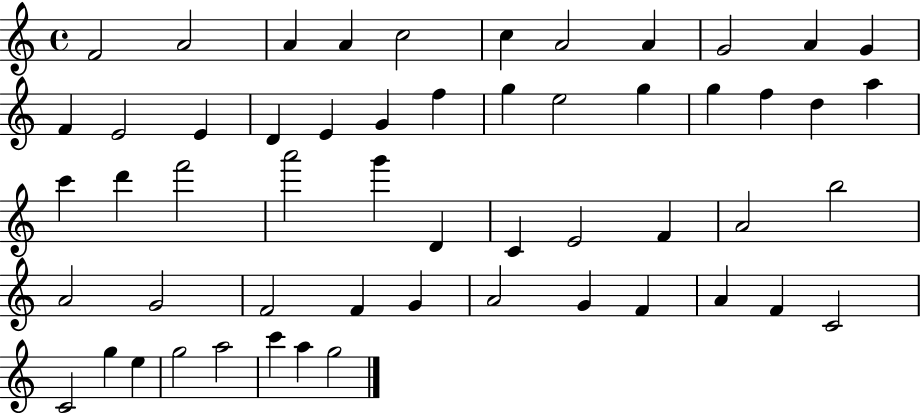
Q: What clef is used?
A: treble